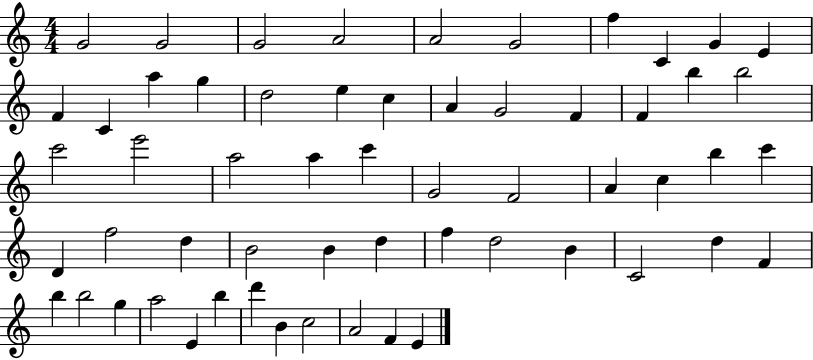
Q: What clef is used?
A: treble